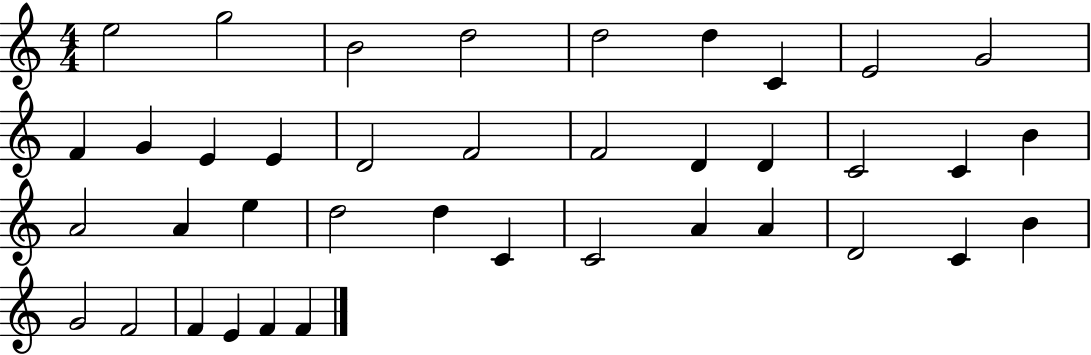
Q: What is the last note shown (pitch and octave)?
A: F4